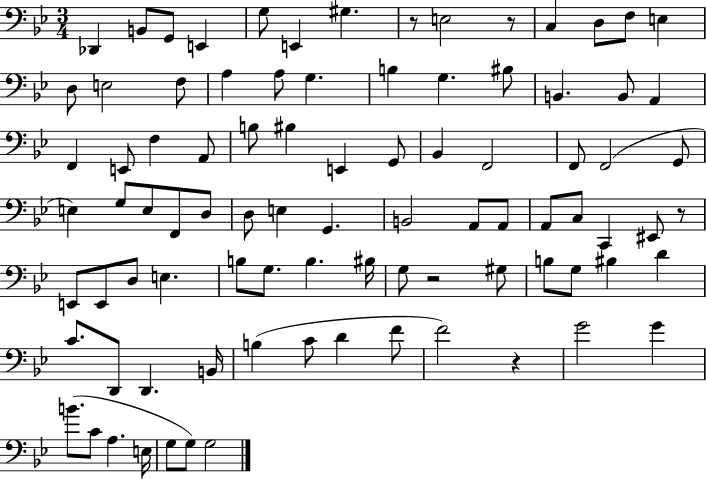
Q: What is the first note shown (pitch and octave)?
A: Db2